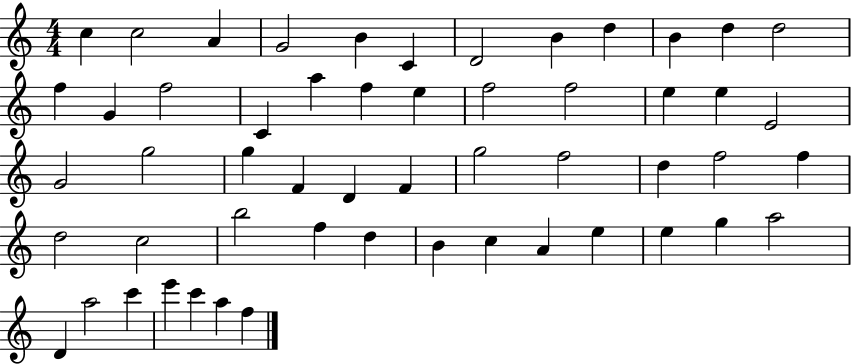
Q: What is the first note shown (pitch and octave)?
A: C5